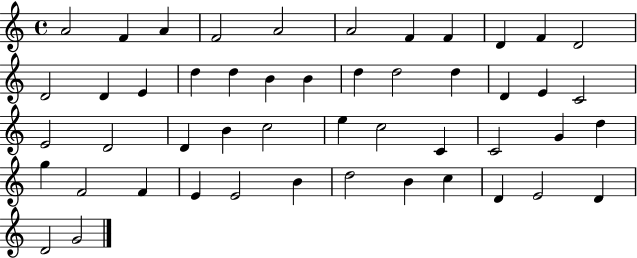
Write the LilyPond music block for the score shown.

{
  \clef treble
  \time 4/4
  \defaultTimeSignature
  \key c \major
  a'2 f'4 a'4 | f'2 a'2 | a'2 f'4 f'4 | d'4 f'4 d'2 | \break d'2 d'4 e'4 | d''4 d''4 b'4 b'4 | d''4 d''2 d''4 | d'4 e'4 c'2 | \break e'2 d'2 | d'4 b'4 c''2 | e''4 c''2 c'4 | c'2 g'4 d''4 | \break g''4 f'2 f'4 | e'4 e'2 b'4 | d''2 b'4 c''4 | d'4 e'2 d'4 | \break d'2 g'2 | \bar "|."
}